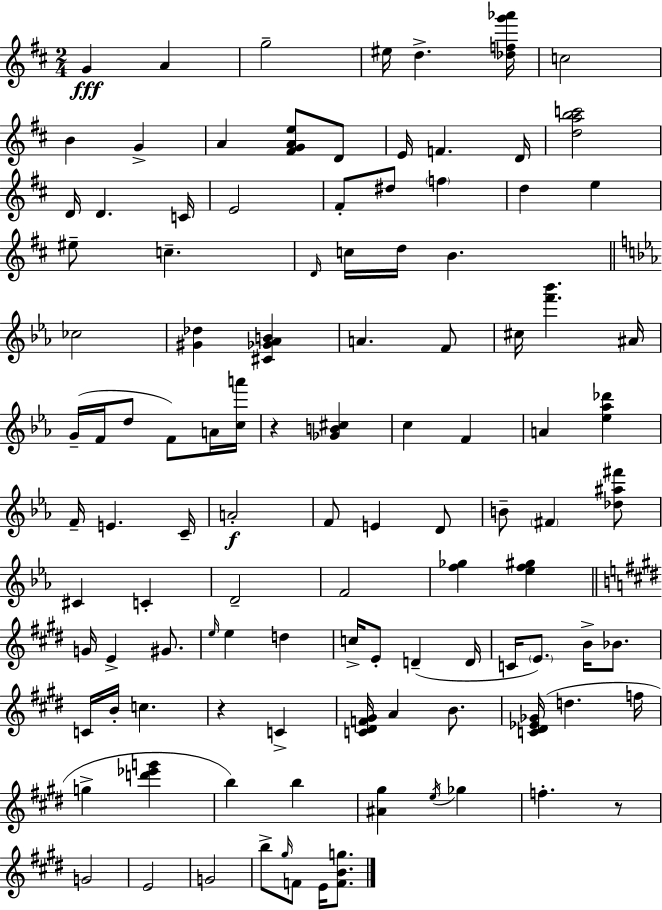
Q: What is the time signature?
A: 2/4